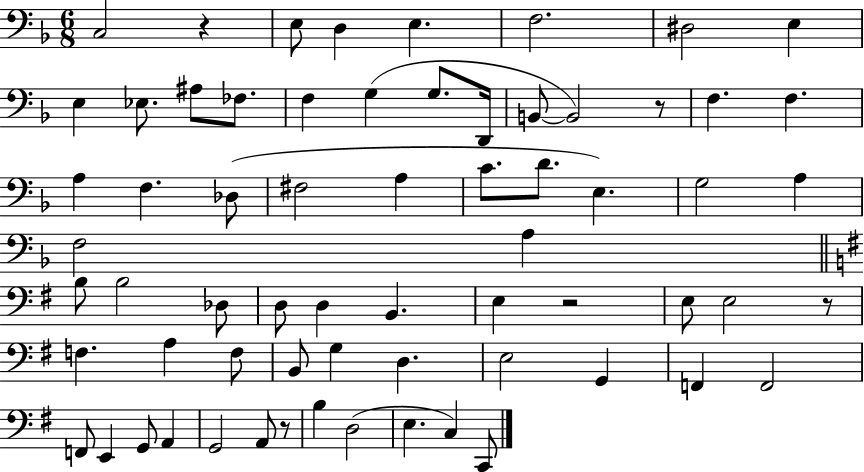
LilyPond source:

{
  \clef bass
  \numericTimeSignature
  \time 6/8
  \key f \major
  c2 r4 | e8 d4 e4. | f2. | dis2 e4 | \break e4 ees8. ais8 fes8. | f4 g4( g8. d,16 | b,8~ b,2) r8 | f4. f4. | \break a4 f4. des8( | fis2 a4 | c'8. d'8. e4.) | g2 a4 | \break f2 a4 | \bar "||" \break \key g \major b8 b2 des8 | d8 d4 b,4. | e4 r2 | e8 e2 r8 | \break f4. a4 f8 | b,8 g4 d4. | e2 g,4 | f,4 f,2 | \break f,8 e,4 g,8 a,4 | g,2 a,8 r8 | b4 d2( | e4. c4) c,8 | \break \bar "|."
}